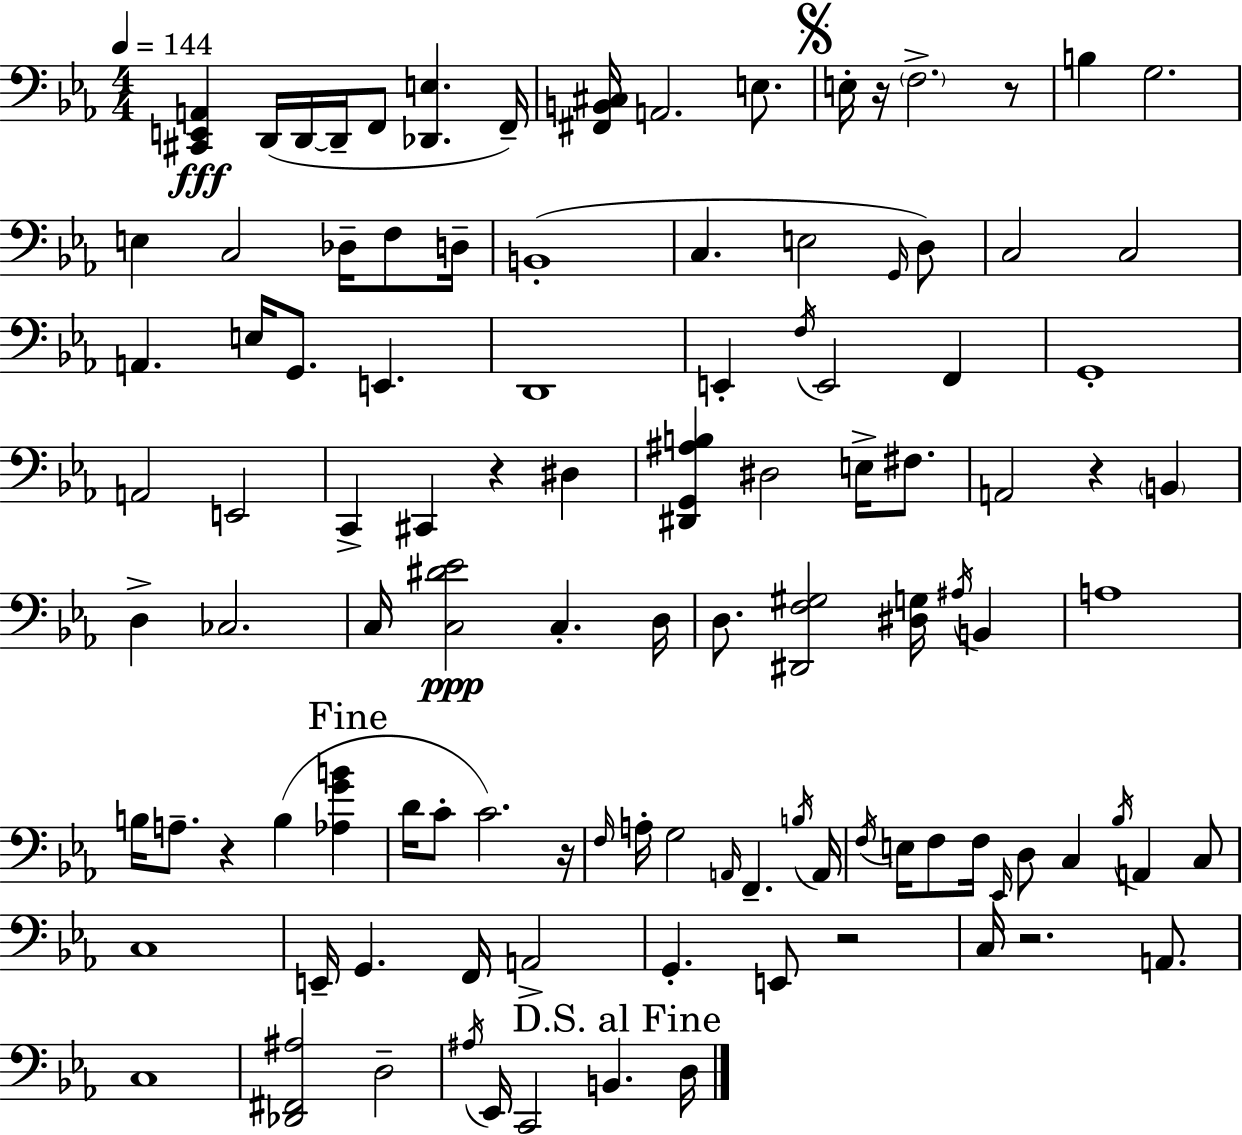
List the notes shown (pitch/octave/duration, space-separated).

[C#2,E2,A2]/q D2/s D2/s D2/s F2/e [Db2,E3]/q. F2/s [F#2,B2,C#3]/s A2/h. E3/e. E3/s R/s F3/h. R/e B3/q G3/h. E3/q C3/h Db3/s F3/e D3/s B2/w C3/q. E3/h {G2/s} D3/e C3/h C3/h A2/q. E3/s G2/e. E2/q. D2/w E2/q {F3/s} E2/h F2/q G2/w A2/h E2/h C2/q C#2/q R/q D#3/q [D#2,G2,A#3,B3]/q D#3/h E3/s F#3/e. A2/h R/q B2/q D3/q Cb3/h. C3/s [C3,D#4,Eb4]/h C3/q. D3/s D3/e. [D#2,F3,G#3]/h [D#3,G3]/s {A#3/s} B2/q A3/w B3/s A3/e. R/q B3/q [Ab3,G4,B4]/q D4/s C4/e C4/h. R/s {F3/s} A3/s G3/h {A2/s} F2/q. {B3/s} A2/s {F3/s} E3/s F3/e F3/s {Eb2/s} D3/e C3/q {Bb3/s} A2/q C3/e C3/w E2/s G2/q. F2/s A2/h G2/q. E2/e R/h C3/s R/h. A2/e. C3/w [Db2,F#2,A#3]/h D3/h {A#3/s} Eb2/s C2/h B2/q. D3/s